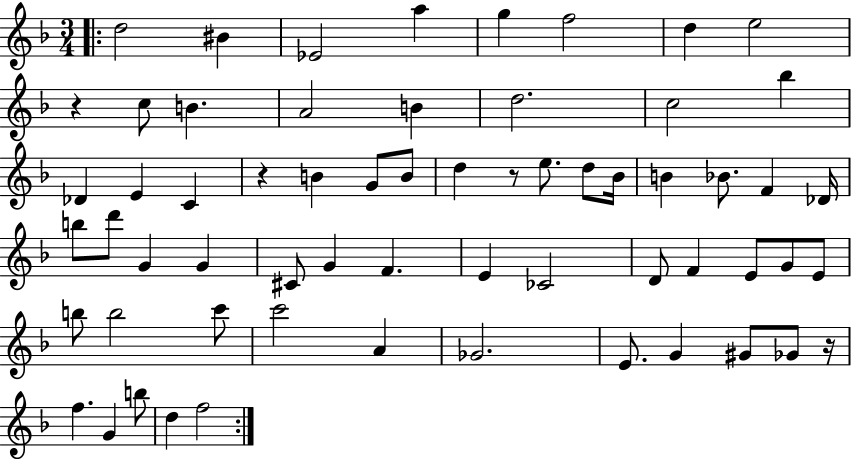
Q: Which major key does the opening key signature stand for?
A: F major